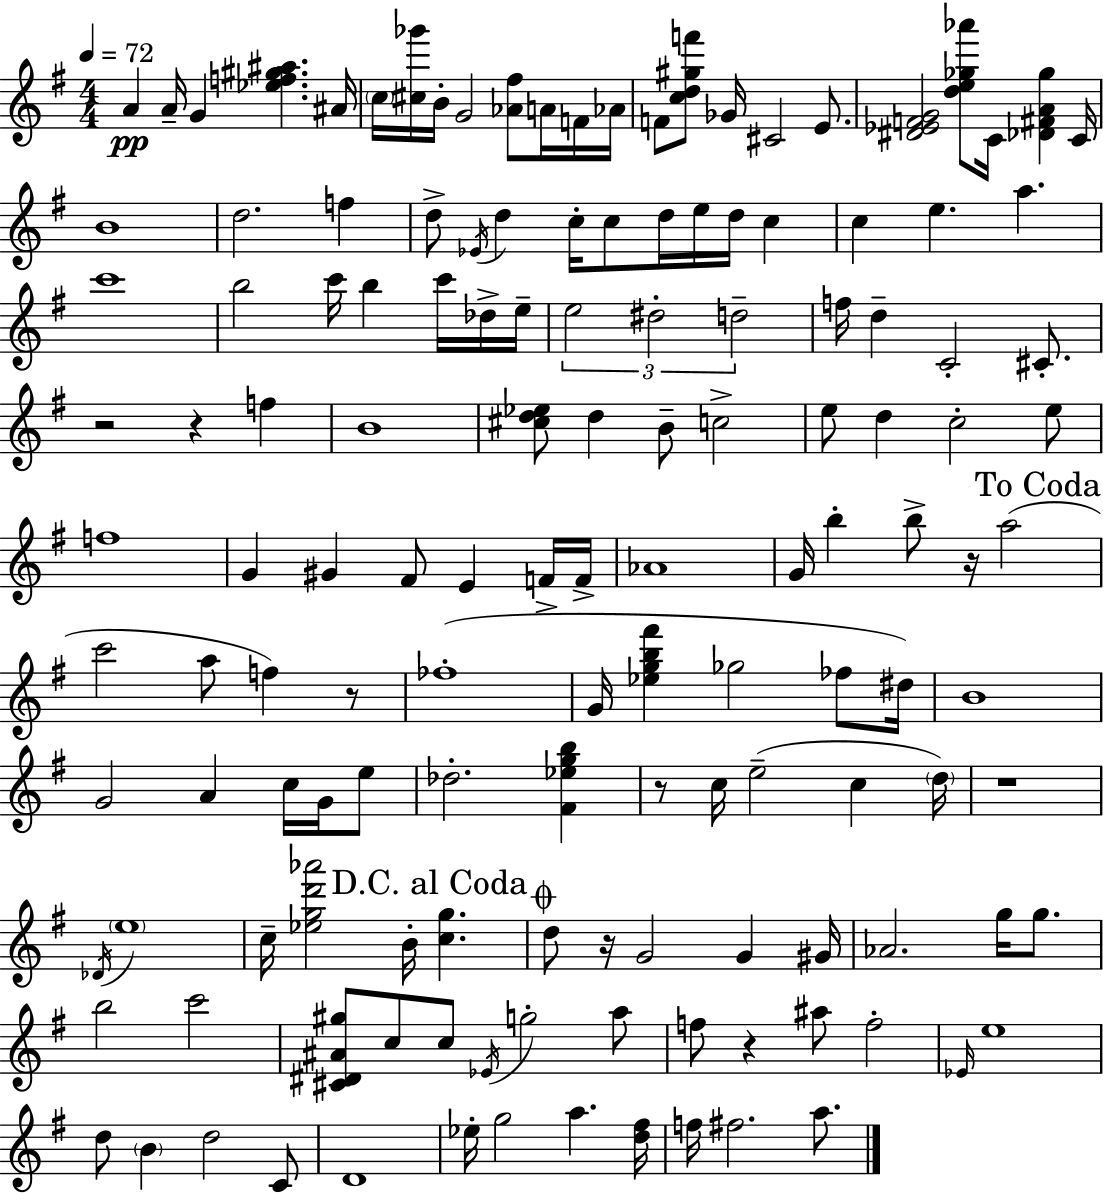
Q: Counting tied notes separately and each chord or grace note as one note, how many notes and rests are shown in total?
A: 141